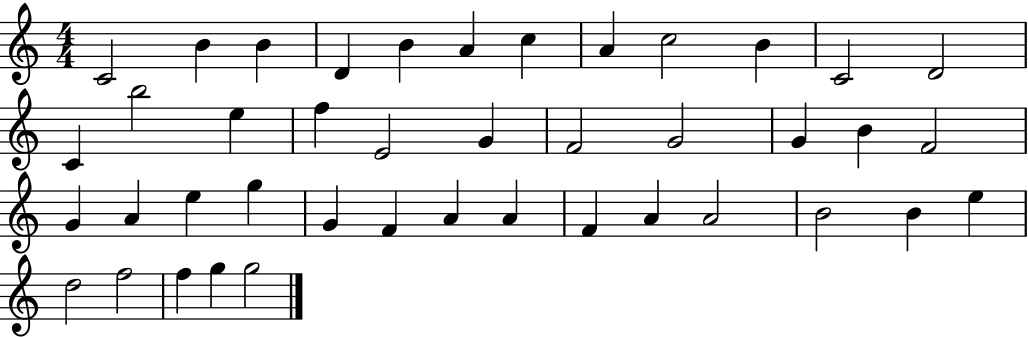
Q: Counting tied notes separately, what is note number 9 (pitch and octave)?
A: C5